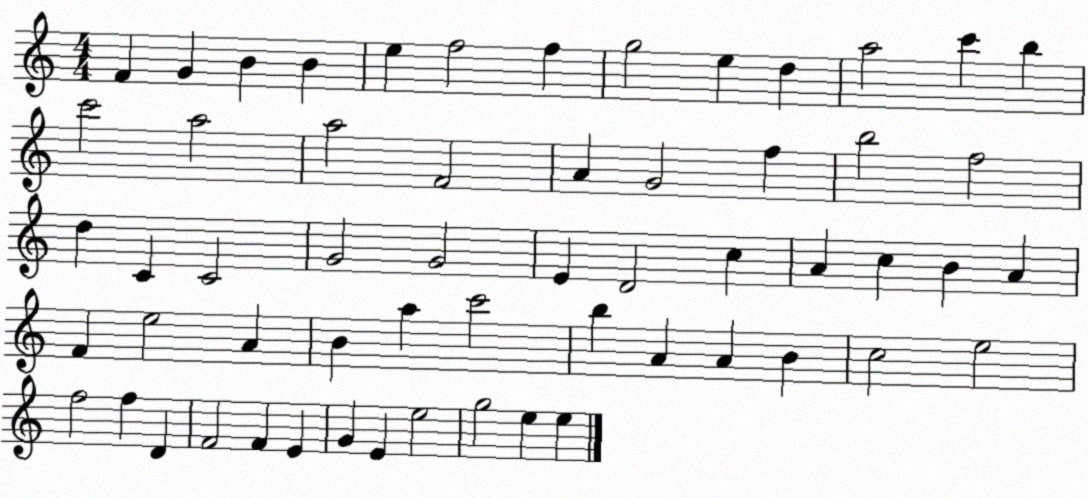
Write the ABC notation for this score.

X:1
T:
M:4/4
L:1/8
K:C
F2 G2 B2 B2 | e2 f4 f2 | g4 e2 d2 | a4 c'2 b2 |
c'4 a4 | a4 F4 | A2 G4 f2 | b4 f4 |
d2 C2 C4 | G4 G4 | E2 D4 c2 | A2 c2 B2 A2 |
F2 e4 A2 | B2 a2 c'4 | b2 A2 A2 B2 | c4 e4 |
f4 f2 D2 | F4 F2 E2 | G2 E2 e4 | g4 e2 e2 |]